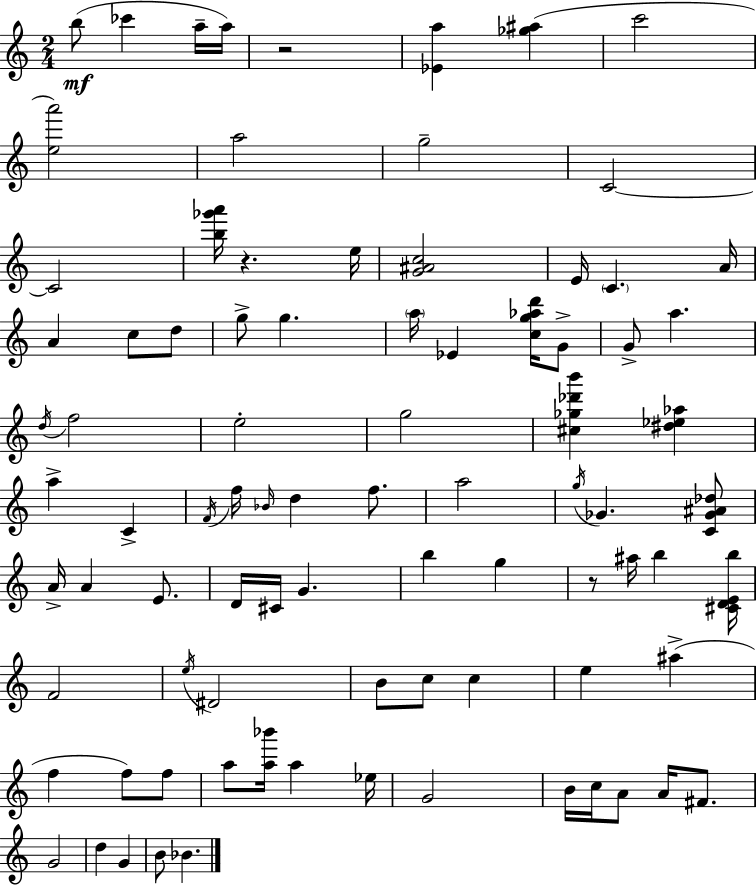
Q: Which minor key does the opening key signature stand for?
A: A minor